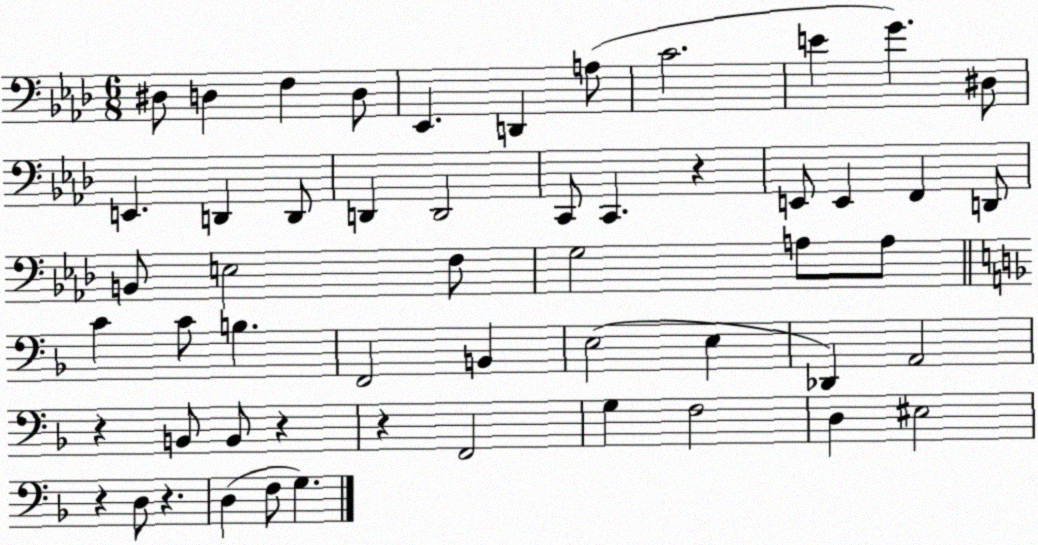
X:1
T:
M:6/8
L:1/8
K:Ab clef=bass
^D, =D,2 F,2 =D, | E,,3 =D,,2 (=A, | C6 | =E2 G3) ^D, |
=E,,3 =D,,2 =D,, | =D,,2 =D,,4 | C,, C,,3 z2 | =E,, =E,,2 F,,2 =D,, |
=B,, =E,4 F, | G,4 =A, =A, ||
K:F clef=bass
C2 C =B,3 | F,,4 =B,,2 | (E,4 E,2 | _D,,2) A,,4 |
z2 =B,, =B,, z2 | z2 F,,4 | G,2 F,4 | D,2 ^E,4 |
z2 D, z3 | (D,2 F, G,3) |]